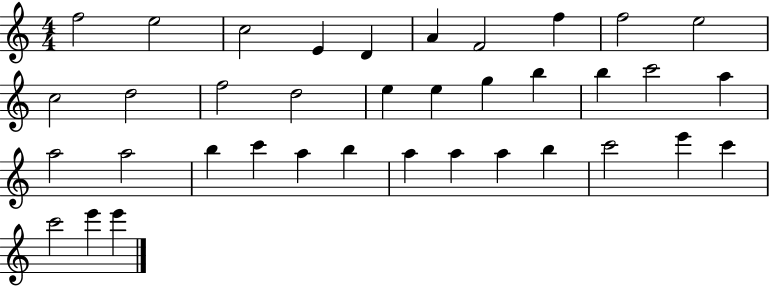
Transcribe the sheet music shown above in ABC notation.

X:1
T:
M:4/4
L:1/8
K:C
f4 e4 | c4 E2 D2 | A2 F4 f2 | f4 e4 |
c4 d4 | f4 d4 | e2 e2 g2 b2 | b2 c'4 a2 |
a4 a4 | b2 c'2 a2 b2 | a2 a2 a2 b2 | c'4 e'2 c'2 |
c'4 e'2 e'2 |]